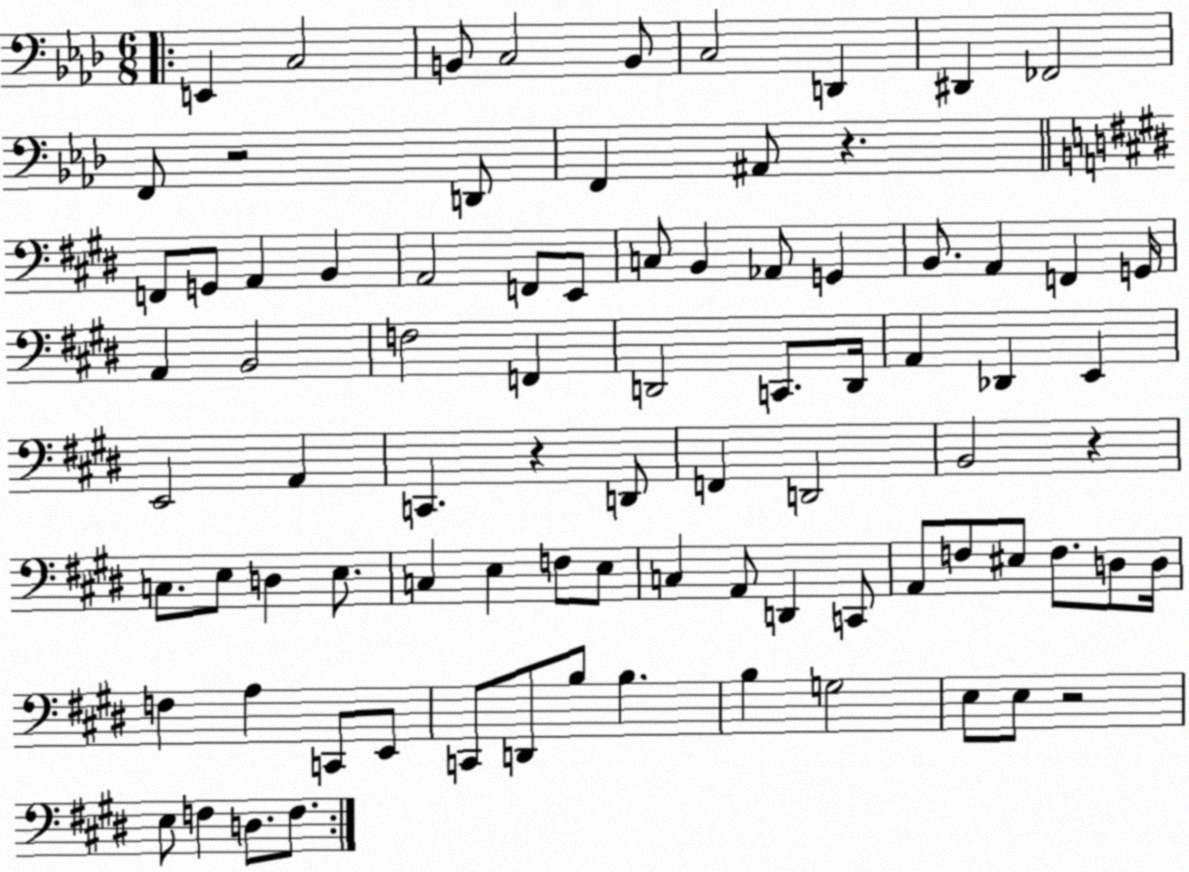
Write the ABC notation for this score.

X:1
T:
M:6/8
L:1/8
K:Ab clef=bass
|: =E,,2 C,4 | =B,, C,4 =B,, | C,4 =D,,2 | ^D,,2 _F,,4 |
F,, z4 =D,, | F,,2 ^A,, z3 ||
K:E clef=bass
=F,, =G,, A,,2 B,,2 | A,,4 =F,, E,, | =C, B,,2 _A,, =G,,2 | B,,3/2 A,,2 =F,,2 =G,,/2 |
A,,2 B,,4 | =F,4 =F,,2 | =D,,4 =C,,3/2 =D,,/2 | A,,2 _D,,2 E,,2 |
E,,4 A,,2 | =C,,3 z2 =D,, | =F,,2 =D,,4 | B,,4 z2 |
=C,3/2 E, =D,2 E,3/2 | =C,2 E,2 =F, E, | =C,2 A,, =D,,2 =C,, | A,, =F, ^E, =F,3/2 =D, =D,/2 |
=F,2 A,2 =C,, E,, | =C,, =D,, B, B,3 | B,2 =G,4 | E, E, z4 |
E, =F,2 =D,3/2 =F,3/2 :|